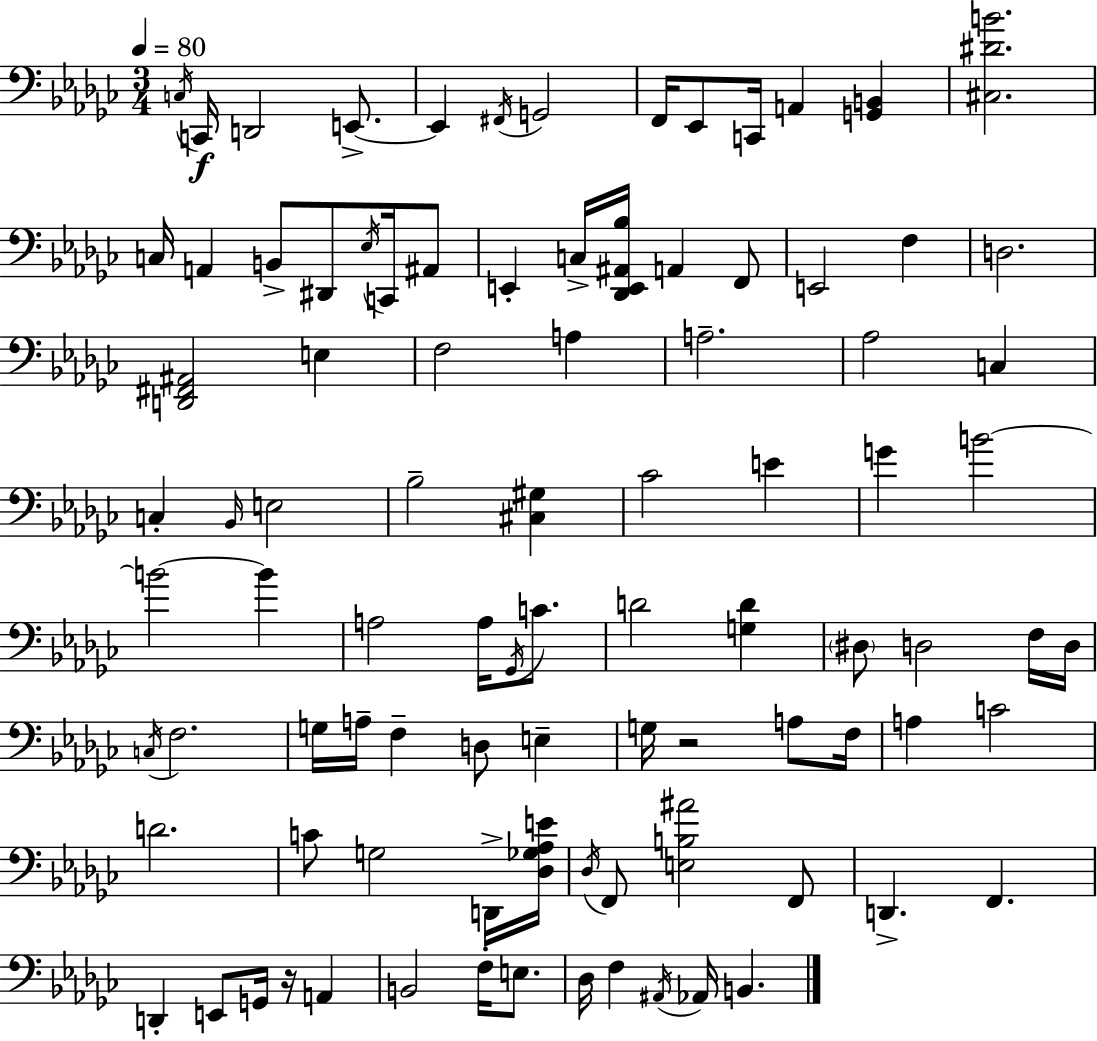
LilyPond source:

{
  \clef bass
  \numericTimeSignature
  \time 3/4
  \key ees \minor
  \tempo 4 = 80
  \acciaccatura { c16 }\f c,16 d,2 e,8.->~ | e,4 \acciaccatura { fis,16 } g,2 | f,16 ees,8 c,16 a,4 <g, b,>4 | <cis dis' b'>2. | \break c16 a,4 b,8-> dis,8 \acciaccatura { ees16 } c,16 ais,8 | e,4-. c16-> <des, e, ais, bes>16 a,4 f,8 | e,2 f4 | d2. | \break <d, fis, ais,>2 e4 | f2 a4 | a2.-- | aes2 c4 | \break c4-. \grace { bes,16 } e2 | bes2-- <cis gis>4 | ces'2 e'4 | g'4 b'2~ | \break b'2~ b'4 | a2 a16 \acciaccatura { ges,16 } c'8. | d'2 <g d'>4 | \parenthesize dis8 d2 f16 d16 | \break \acciaccatura { c16 } f2. | g16 a16-- f4-- d8 e4-- | g16 r2 a8 f16 | a4 c'2 | \break d'2. | c'8 g2 d,16-> <des ges aes e'>16 | \acciaccatura { des16 } f,8 <e b ais'>2 f,8 | d,4.-> f,4. | \break d,4-. e,8 g,16 r16 a,4 | b,2 f16-. e8. | des16 f4 \acciaccatura { ais,16 } aes,16 b,4. | \bar "|."
}